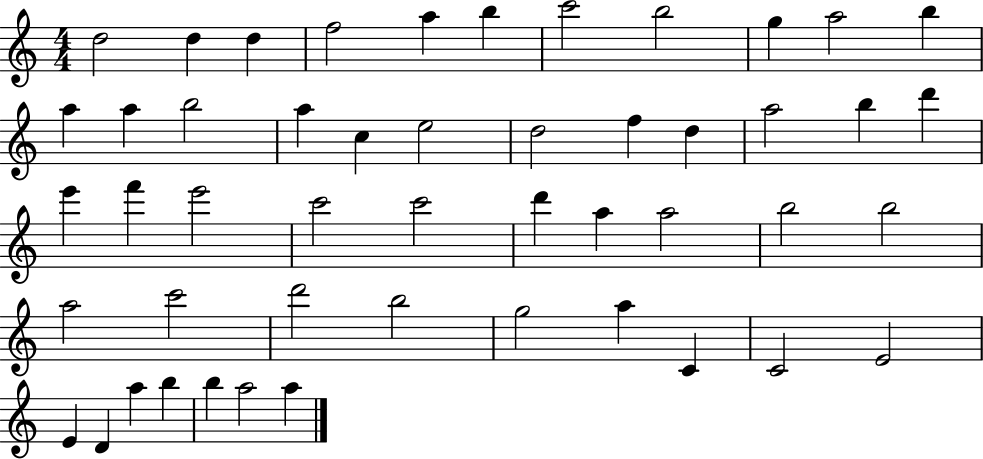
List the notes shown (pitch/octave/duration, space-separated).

D5/h D5/q D5/q F5/h A5/q B5/q C6/h B5/h G5/q A5/h B5/q A5/q A5/q B5/h A5/q C5/q E5/h D5/h F5/q D5/q A5/h B5/q D6/q E6/q F6/q E6/h C6/h C6/h D6/q A5/q A5/h B5/h B5/h A5/h C6/h D6/h B5/h G5/h A5/q C4/q C4/h E4/h E4/q D4/q A5/q B5/q B5/q A5/h A5/q